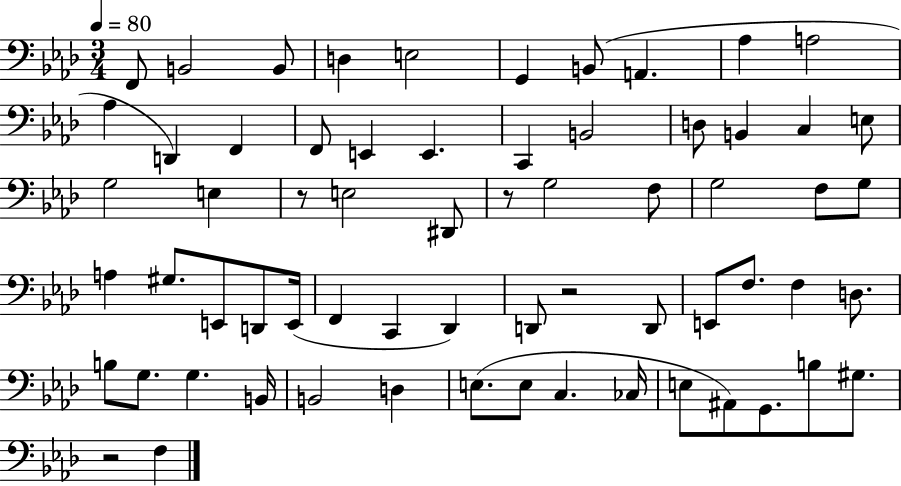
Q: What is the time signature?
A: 3/4